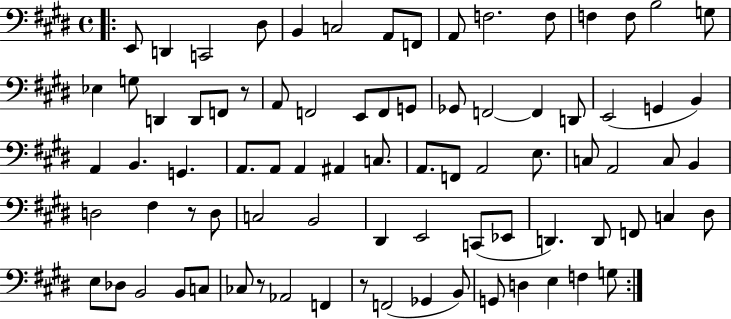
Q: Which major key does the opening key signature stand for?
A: E major